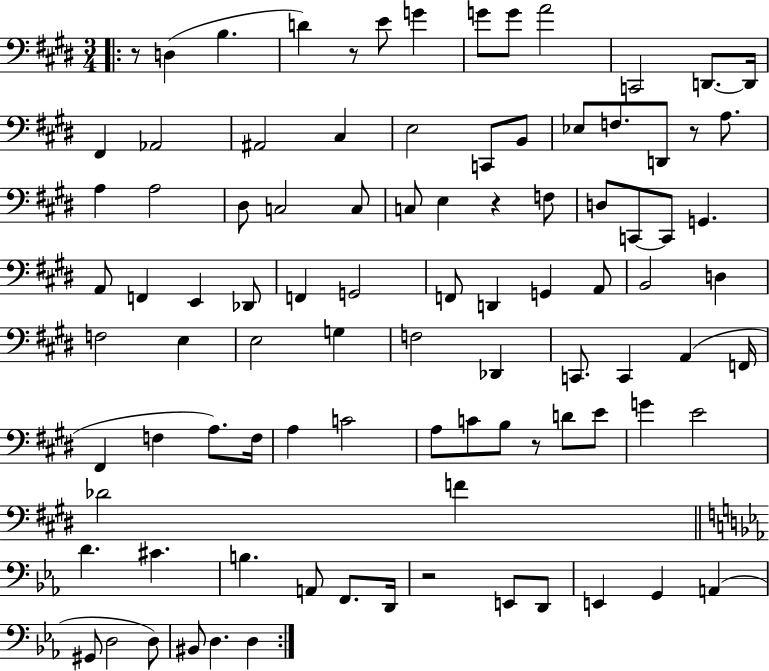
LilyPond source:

{
  \clef bass
  \numericTimeSignature
  \time 3/4
  \key e \major
  \repeat volta 2 { \bar ".|:" r8 d4( b4. | d'4) r8 e'8 g'4 | g'8 g'8 a'2 | c,2 d,8.~ d,16 | \break fis,4 aes,2 | ais,2 cis4 | e2 c,8 b,8 | ees8 f8. d,8 r8 a8. | \break a4 a2 | dis8 c2 c8 | c8 e4 r4 f8 | d8 c,8~ c,8 g,4. | \break a,8 f,4 e,4 des,8 | f,4 g,2 | f,8 d,4 g,4 a,8 | b,2 d4 | \break f2 e4 | e2 g4 | f2 des,4 | c,8. c,4 a,4( f,16 | \break fis,4 f4 a8.) f16 | a4 c'2 | a8 c'8 b8 r8 d'8 e'8 | g'4 e'2 | \break des'2 f'4 | \bar "||" \break \key c \minor d'4. cis'4. | b4. a,8 f,8. d,16 | r2 e,8 d,8 | e,4 g,4 a,4( | \break gis,8 d2 d8) | bis,8 d4. d4 | }
}